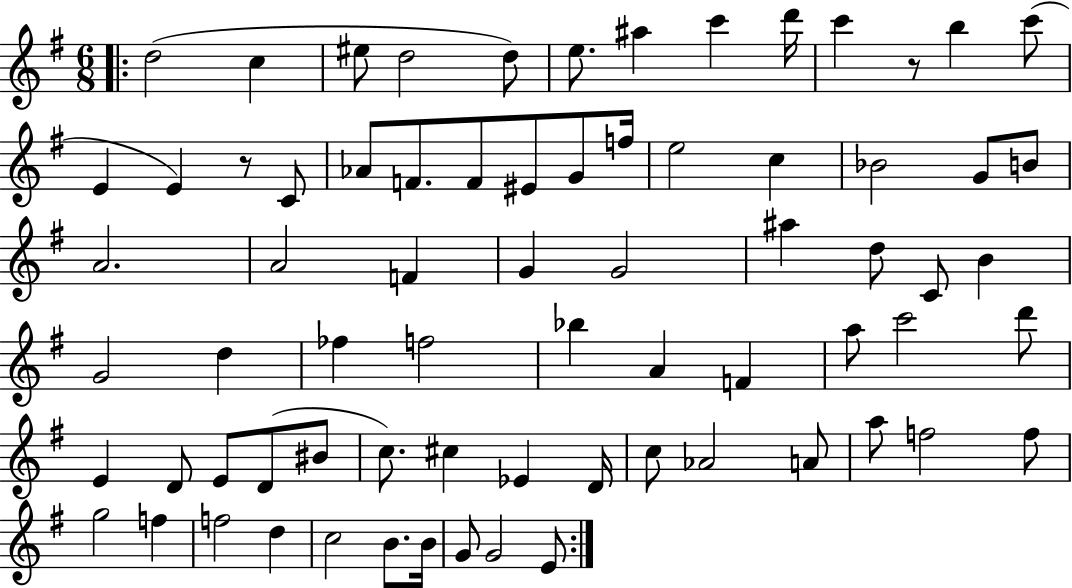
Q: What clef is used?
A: treble